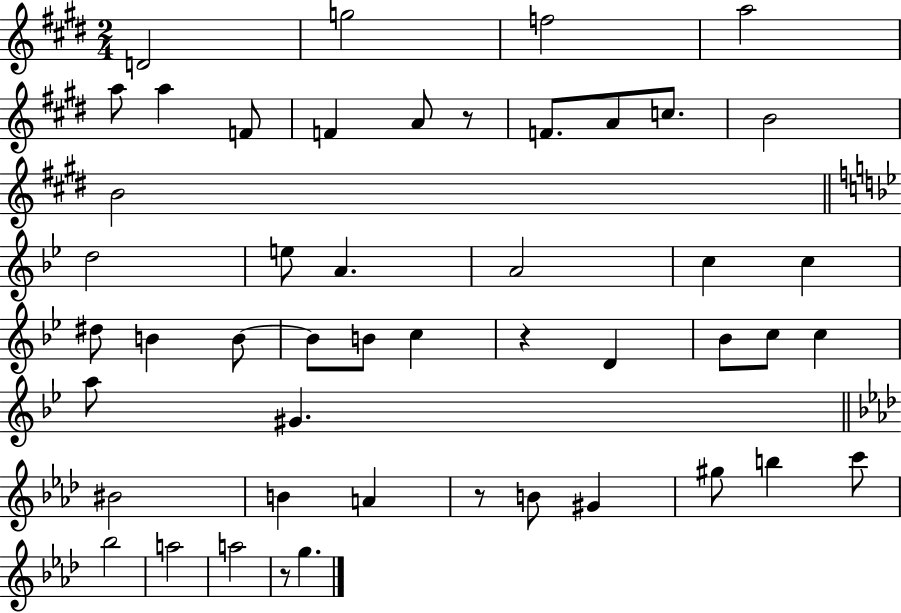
D4/h G5/h F5/h A5/h A5/e A5/q F4/e F4/q A4/e R/e F4/e. A4/e C5/e. B4/h B4/h D5/h E5/e A4/q. A4/h C5/q C5/q D#5/e B4/q B4/e B4/e B4/e C5/q R/q D4/q Bb4/e C5/e C5/q A5/e G#4/q. B#4/h B4/q A4/q R/e B4/e G#4/q G#5/e B5/q C6/e Bb5/h A5/h A5/h R/e G5/q.